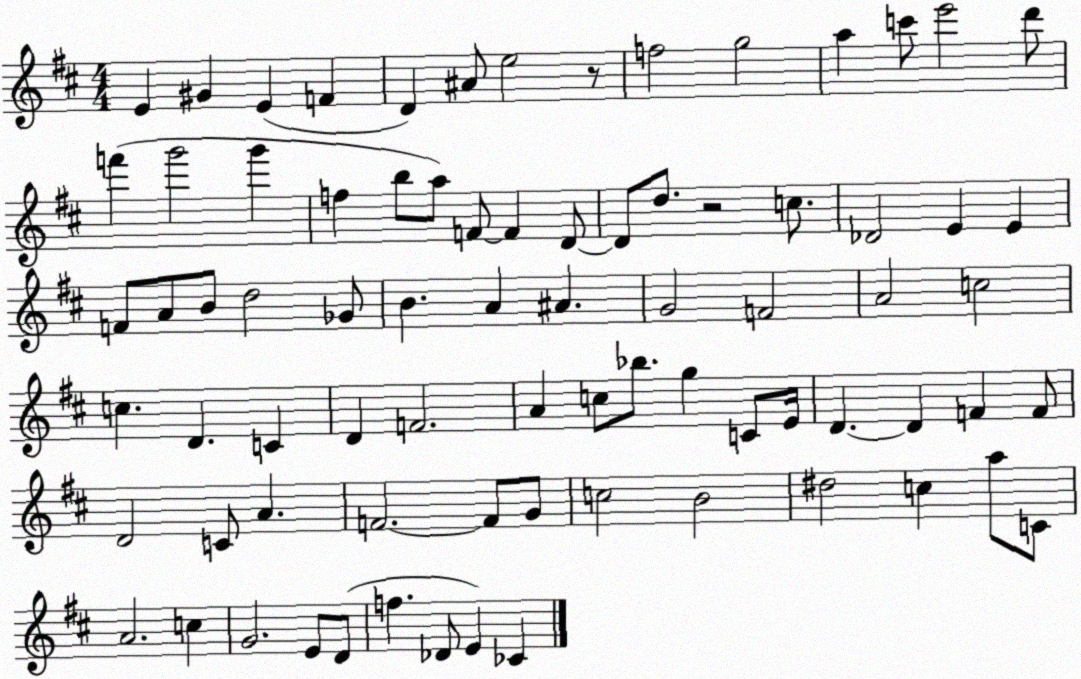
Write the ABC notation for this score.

X:1
T:
M:4/4
L:1/8
K:D
E2 ^G2 (E2 =F2 | D2) ^A e4 z | =f4 g4 | a2 =c' e'4 d' |
(=f'2 g'4 g'2 | =f2 b a) =F- =F2 D- | D d3/2 z4 =c3/2 | _D4 E2 E2 |
=F A B d4 _G | B3 A2 ^A3 | G4 =F4 | A4 =c4 |
=c3 D3 =C2 | D2 =F6 | A2 =c _b3/2 g2 =C E/2 | D3- D2 =F2 =F |
D4 =C A3 | =F6- =F G | =c4 B4 | ^d4 =c2 a =C |
A6 =c2 | G6 E (D | =f3 _D E2) _C2 |]